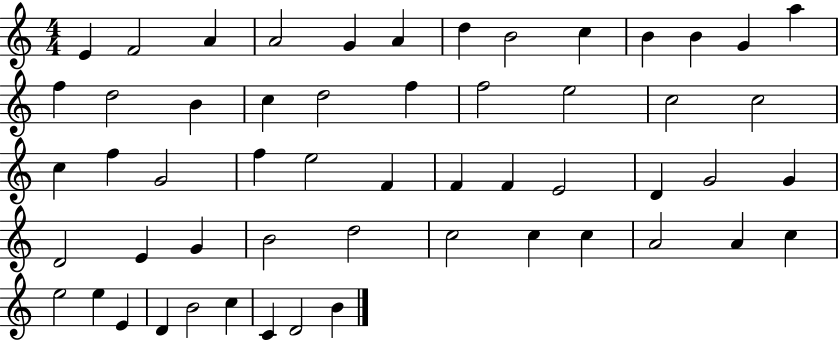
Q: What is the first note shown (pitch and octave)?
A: E4